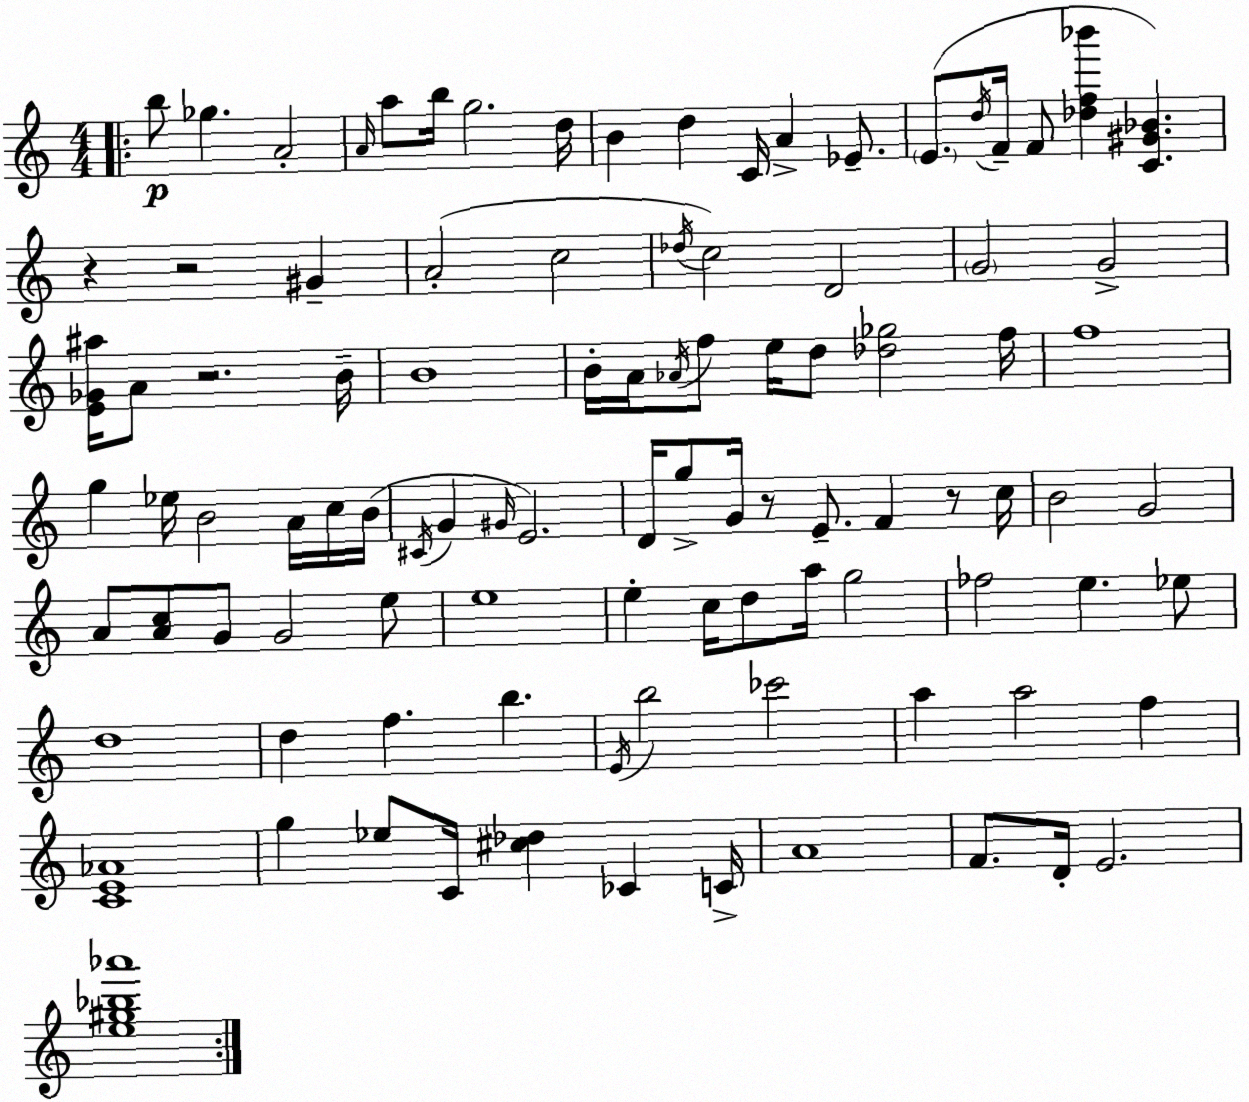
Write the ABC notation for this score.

X:1
T:
M:4/4
L:1/8
K:Am
|: !p!b _g3 .A4 | {A/2} a b/2 g6 d/2 | B2 d2 C/2 !accent!A2 !tenuto!_E3/2 | (E3/2 {/d/2} !tenuto!F/2 F [_df_b']2 [C^G_B]3) |
z2 z4 !tenuto!^G2 | (.A4 c4 | {/_d/2} c4) =D4 | G4 !accent!G4 |
[E_G^a]/2 =A z6 !tenuto!B/2 | B8 | .B/2 A/2 {/_A/2} f e/2 d [_d_g]4 f/2 | f8 |
g2 _e/2 B4 A/2 c/2 (B/2 | {/^C/2} G2 {^G/2} E6) | D/2 !accent!g G/2 z !tenuto!E3/2 F2 z c/2 | B4 G4 |
A [Ac] G G4 e | e8 | .e2 c/2 d a/2 g4 | _f4 e3 _e |
d8 | d2 f3 b3 | {/E/2} b4 _c'4 | a2 a4 f2 |
[CE_A]8 | g2 _e C/2 [^c_d]2 _C2 !accent!=C/2 | A8 | F3/2 .D/2 E6 |
[e^g_b_a']8 :|